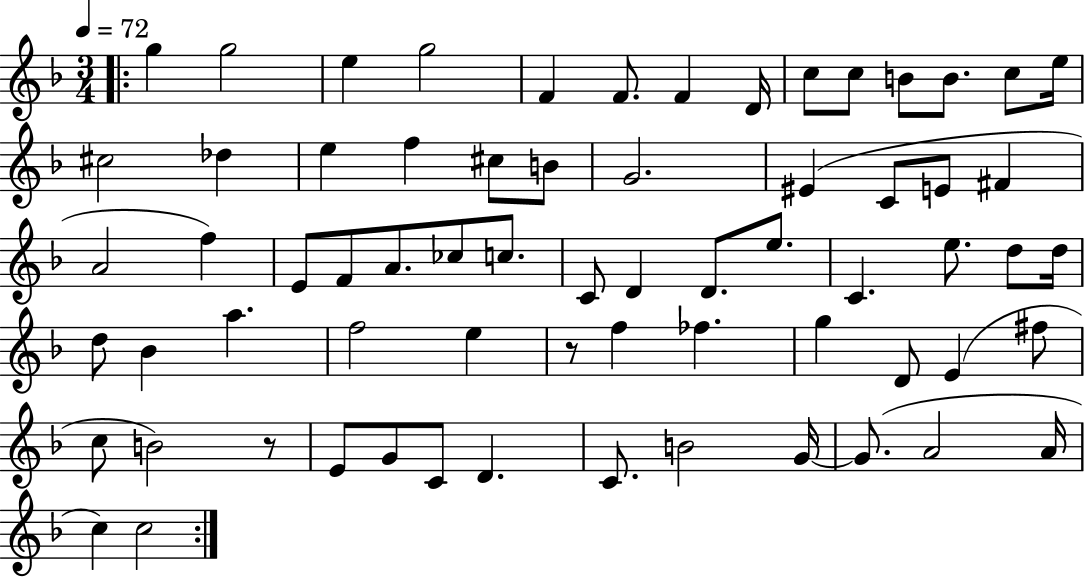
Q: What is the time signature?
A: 3/4